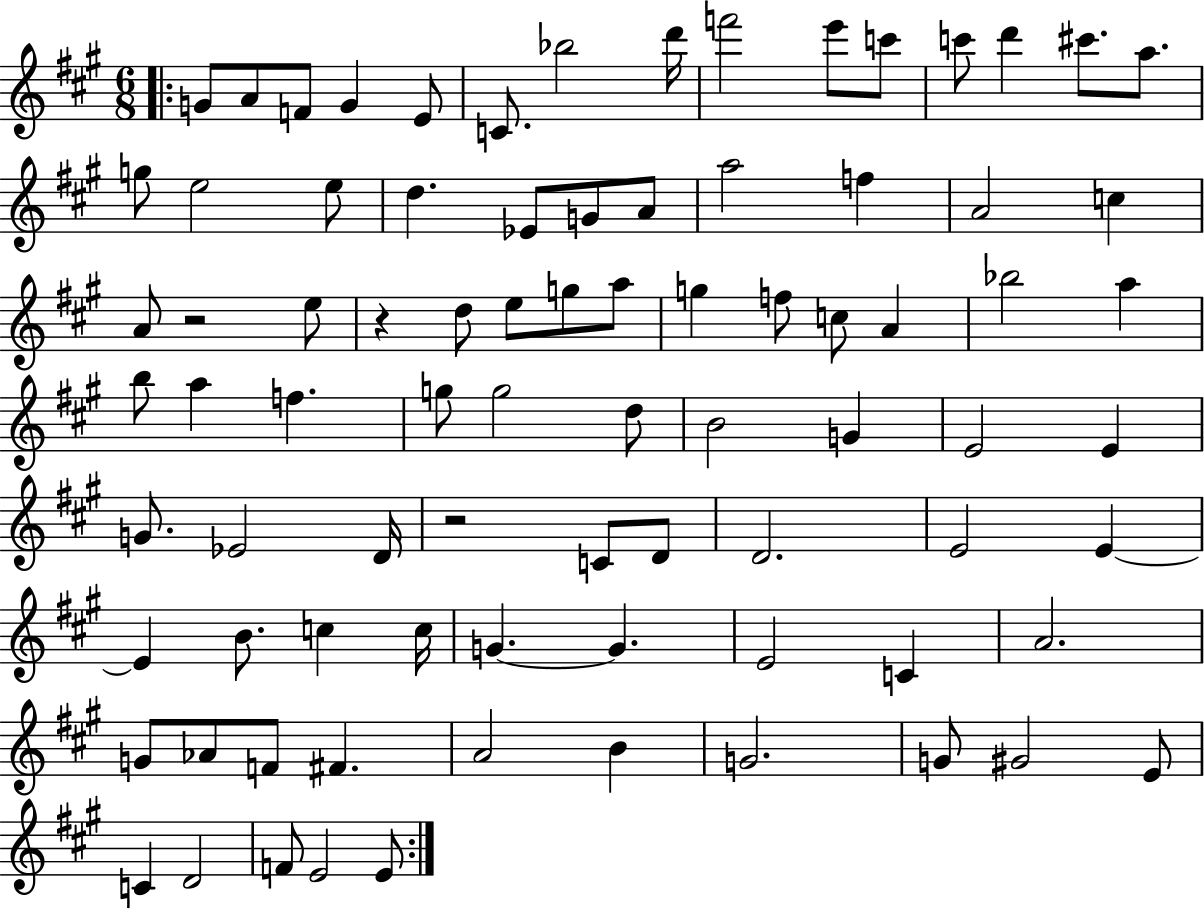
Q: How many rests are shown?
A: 3